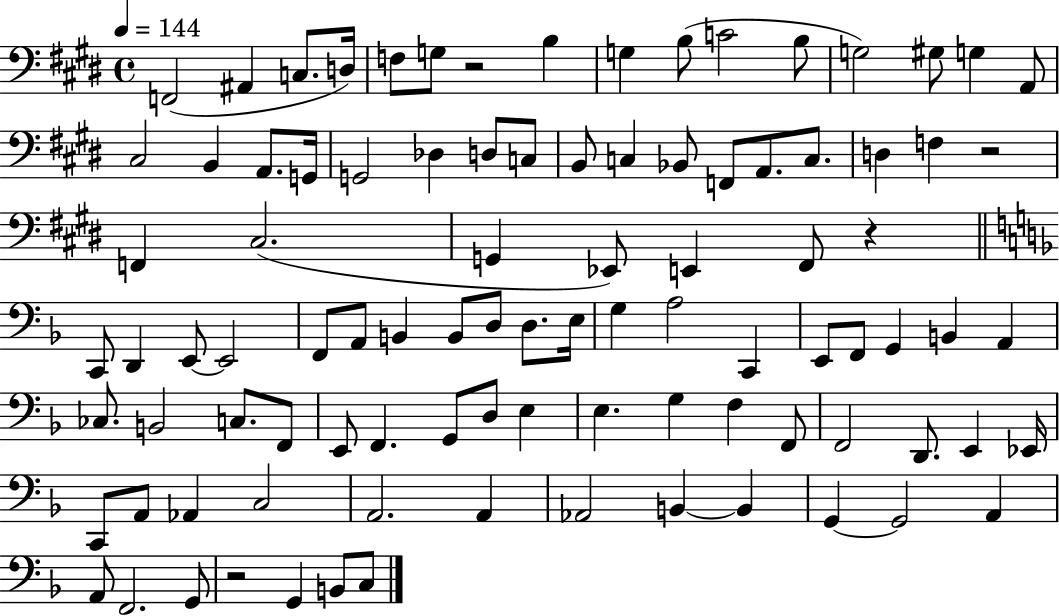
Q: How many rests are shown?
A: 4